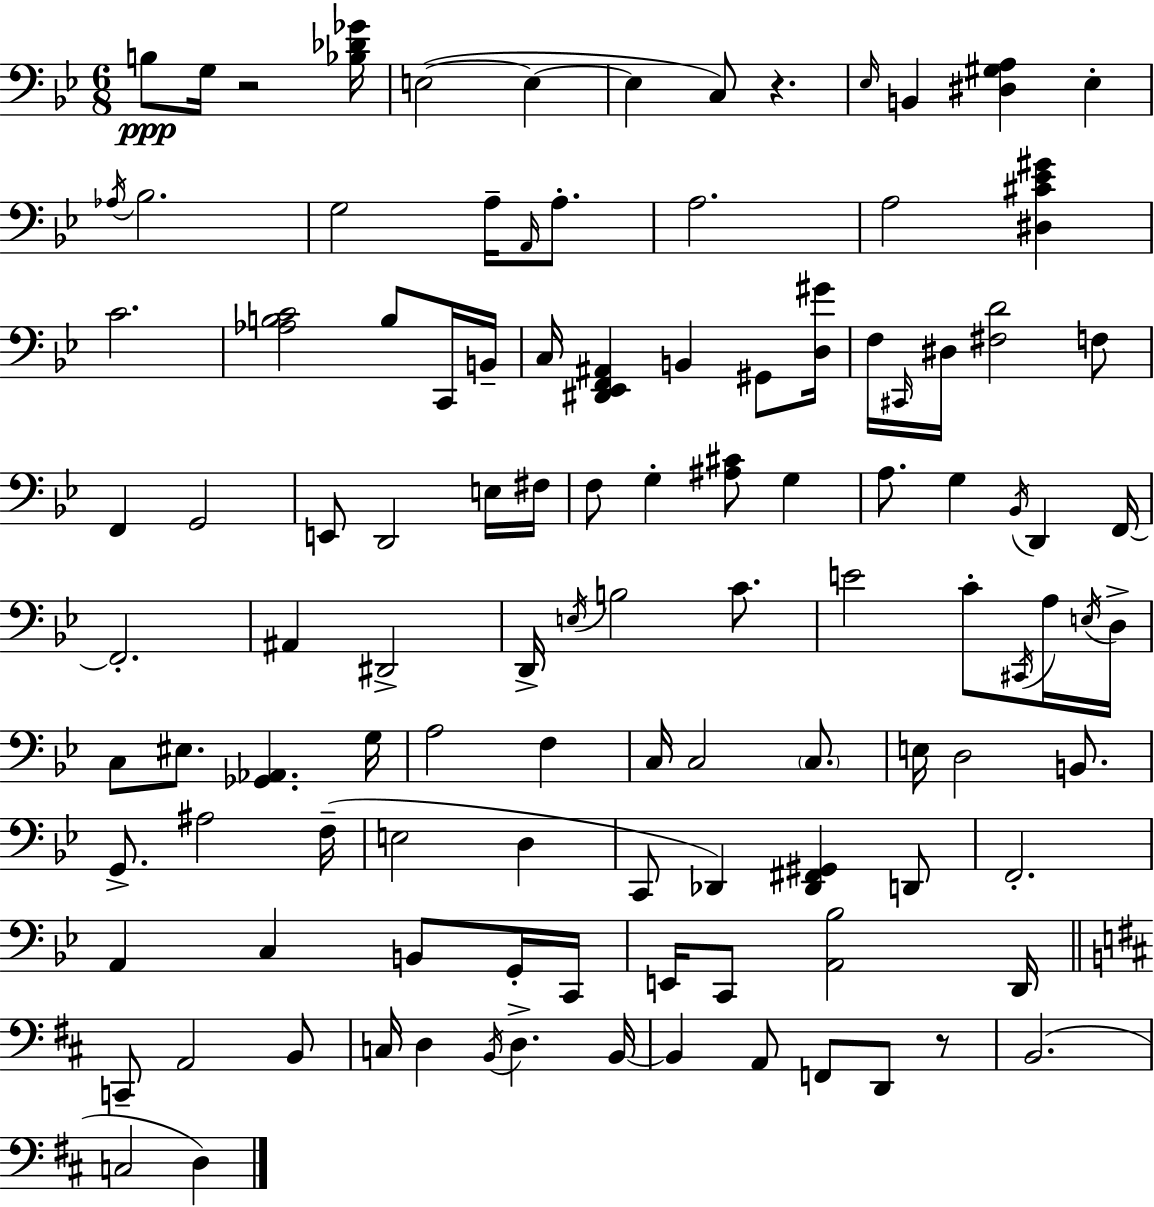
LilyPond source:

{
  \clef bass
  \numericTimeSignature
  \time 6/8
  \key g \minor
  b8\ppp g16 r2 <bes des' ges'>16 | e2~( e4~ | e4 c8) r4. | \grace { ees16 } b,4 <dis gis a>4 ees4-. | \break \acciaccatura { aes16 } bes2. | g2 a16-- \grace { a,16 } a8.-. | a2. | a2 <dis cis' ees' gis'>4 | \break c'2. | <aes b c'>2 b8 c,16 b,16-- | c16 <dis, ees, f, ais,>4 b,4 gis,8 <d gis'>16 | f16 \grace { cis,16 } dis16 <fis d'>2 f8 | \break f,4 g,2 | e,8 d,2 e16 fis16 | f8 g4-. <ais cis'>8 g4 | a8. g4 \acciaccatura { bes,16 } d,4 f,16~ | \break f,2.-. | ais,4 dis,2-> | d,16-> \acciaccatura { e16 } b2 c'8. | e'2 c'8-. \acciaccatura { cis,16 } a16 \acciaccatura { e16 } d16-> | \break c8 eis8. <ges, aes,>4. g16 | a2 f4 | c16 c2 \parenthesize c8. | e16 d2 b,8. | \break g,8.-> ais2 f16--( | e2 d4 | c,8 des,4) <des, fis, gis,>4 d,8 | f,2.-. | \break a,4 c4 b,8 g,16-. c,16 | e,16 c,8 <a, bes>2 d,16 | \bar "||" \break \key d \major c,8-- a,2 b,8 | c16 d4 \acciaccatura { b,16 } d4.-> b,16~ | b,4 a,8 f,8 d,8 r8 | b,2.( | \break c2 d4) | \bar "|."
}